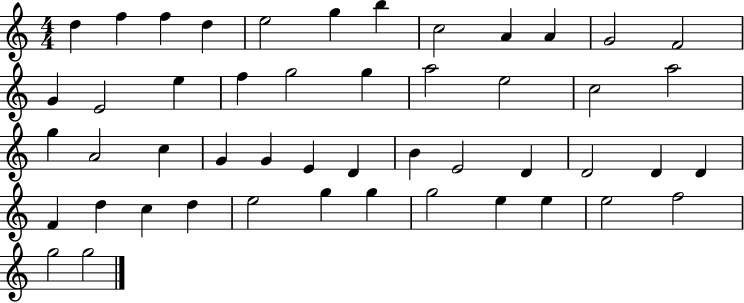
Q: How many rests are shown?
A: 0